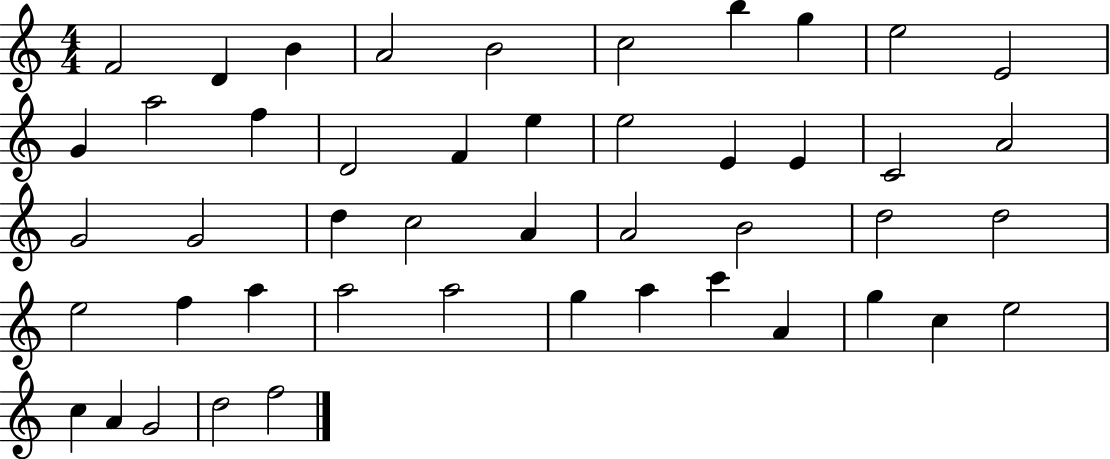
F4/h D4/q B4/q A4/h B4/h C5/h B5/q G5/q E5/h E4/h G4/q A5/h F5/q D4/h F4/q E5/q E5/h E4/q E4/q C4/h A4/h G4/h G4/h D5/q C5/h A4/q A4/h B4/h D5/h D5/h E5/h F5/q A5/q A5/h A5/h G5/q A5/q C6/q A4/q G5/q C5/q E5/h C5/q A4/q G4/h D5/h F5/h